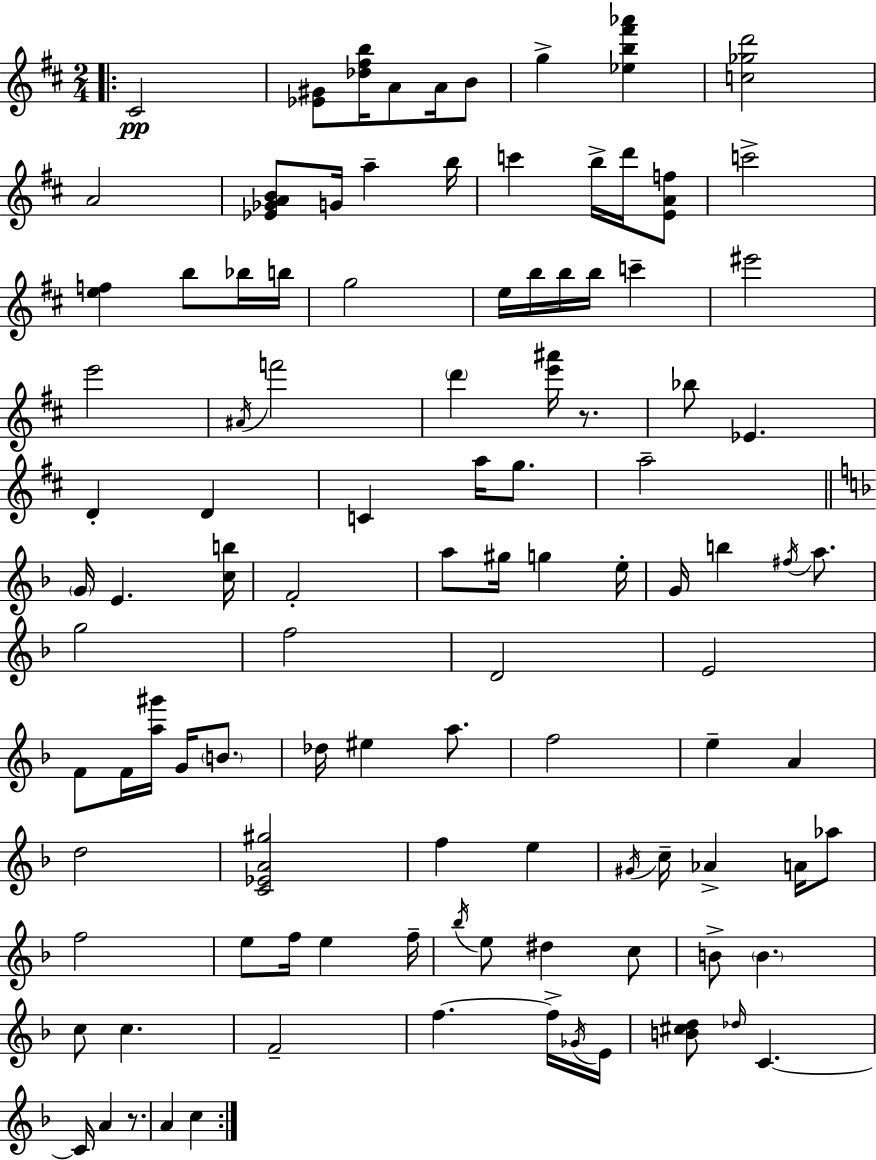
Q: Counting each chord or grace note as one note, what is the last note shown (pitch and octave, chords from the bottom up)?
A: C5